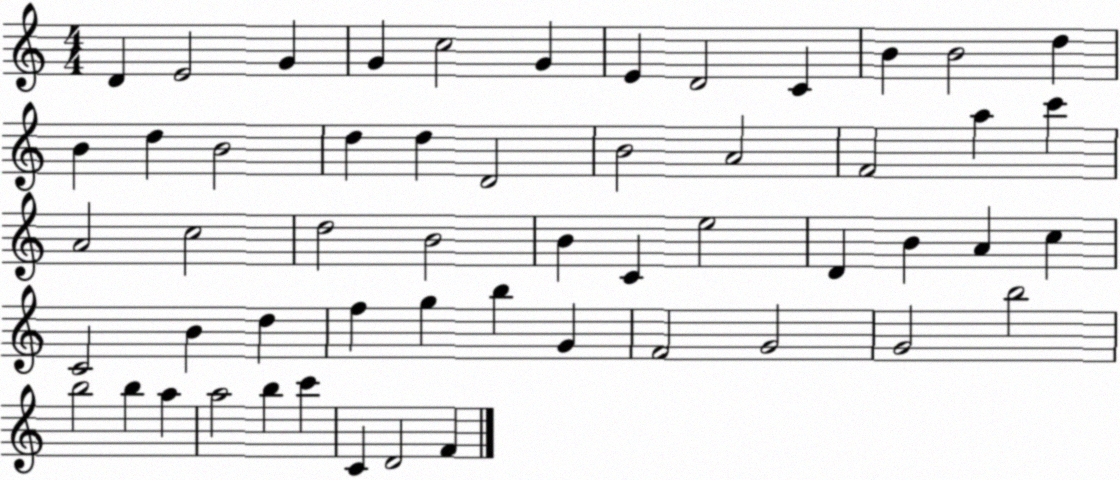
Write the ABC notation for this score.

X:1
T:
M:4/4
L:1/8
K:C
D2 E4 G2 | G2 c4 G2 | E2 D4 C2 | B2 B4 d2 |
B2 d2 B4 | d2 d2 D4 | B4 A4 | F4 a2 c'2 |
A4 c4 | d4 B4 | B2 C2 e4 | D2 B2 A2 c2 |
C4 B2 d2 | f2 g2 b2 G2 | F4 G4 | G4 b4 |
b4 b2 a2 | a4 b2 c'2 | C2 D4 F2 |]